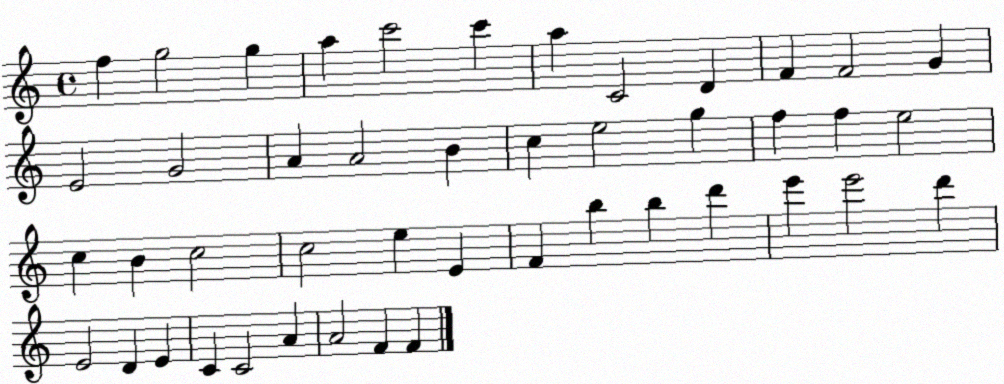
X:1
T:
M:C
L:1/8
K:C
f2 g4 g2 | a2 c'4 c'2 | a2 C4 D2 | F2 F4 G2 |
E4 G4 | A2 A4 B2 | c2 e4 g2 | f2 f2 e4 |
c2 B2 c4 | c4 e2 E2 | F2 b2 b2 d'2 | e'2 e'4 d'2 |
E4 D2 E2 | C2 C4 A2 | A4 F2 F2 |]